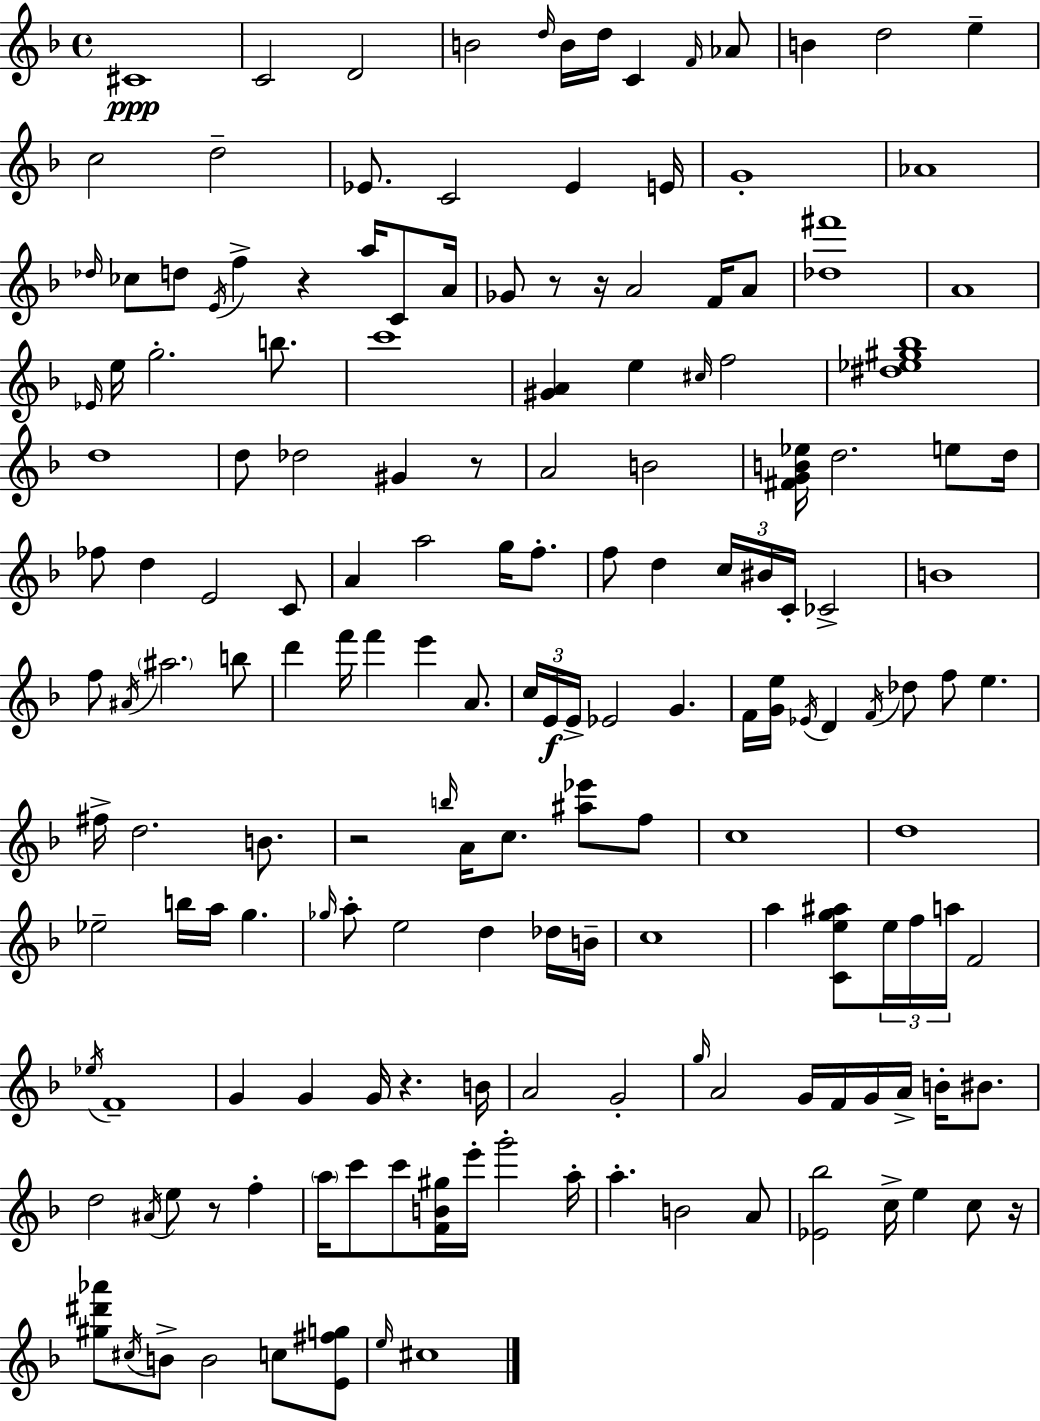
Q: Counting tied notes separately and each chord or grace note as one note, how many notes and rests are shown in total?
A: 169